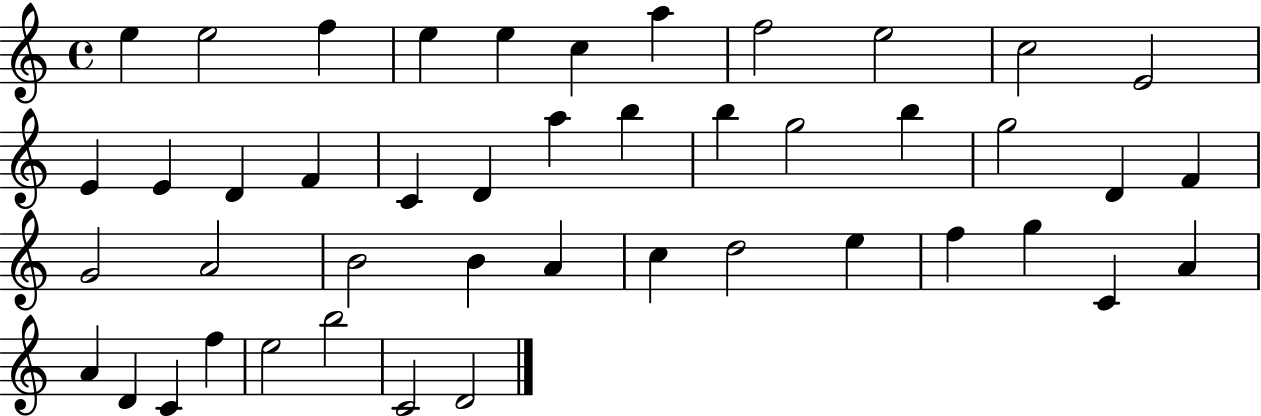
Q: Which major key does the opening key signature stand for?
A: C major